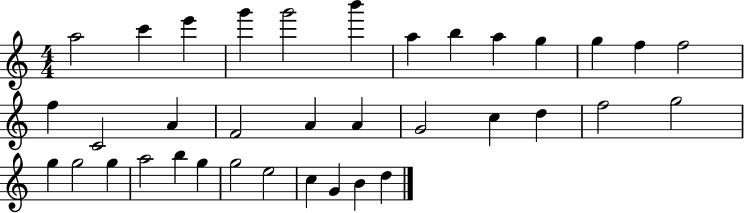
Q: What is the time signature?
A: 4/4